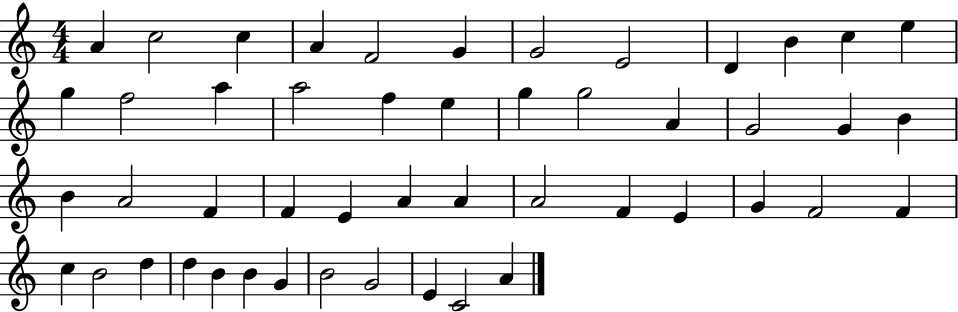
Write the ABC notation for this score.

X:1
T:
M:4/4
L:1/8
K:C
A2 c4 c2 | A2 F4 G2 | G4 E4 | D2 B2 c2 e2 |
g2 f4 a2 | a4 f2 e2 | g2 g4 A2 | G4 G2 B2 |
B2 A4 F2 | F2 E2 A2 A2 | A4 F2 E2 | G2 F4 F2 |
c2 B4 d2 | d2 B2 B2 G2 | B4 G4 | E2 C4 A2 |]